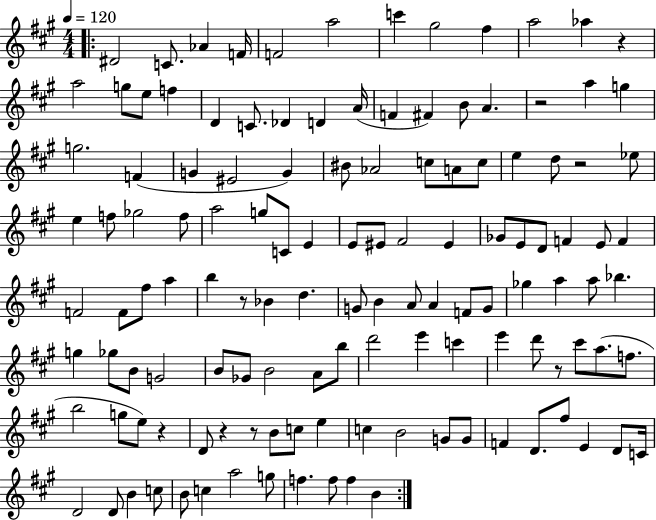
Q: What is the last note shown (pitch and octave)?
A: B4